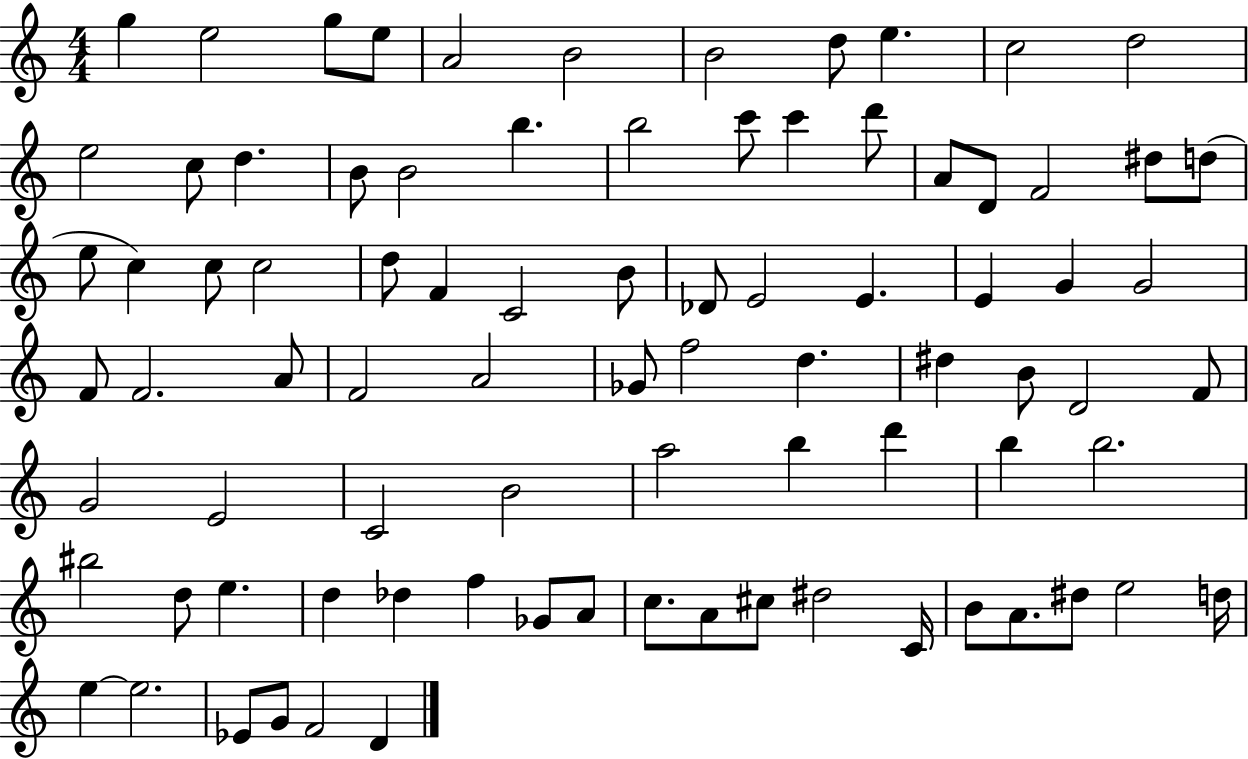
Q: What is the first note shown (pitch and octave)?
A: G5